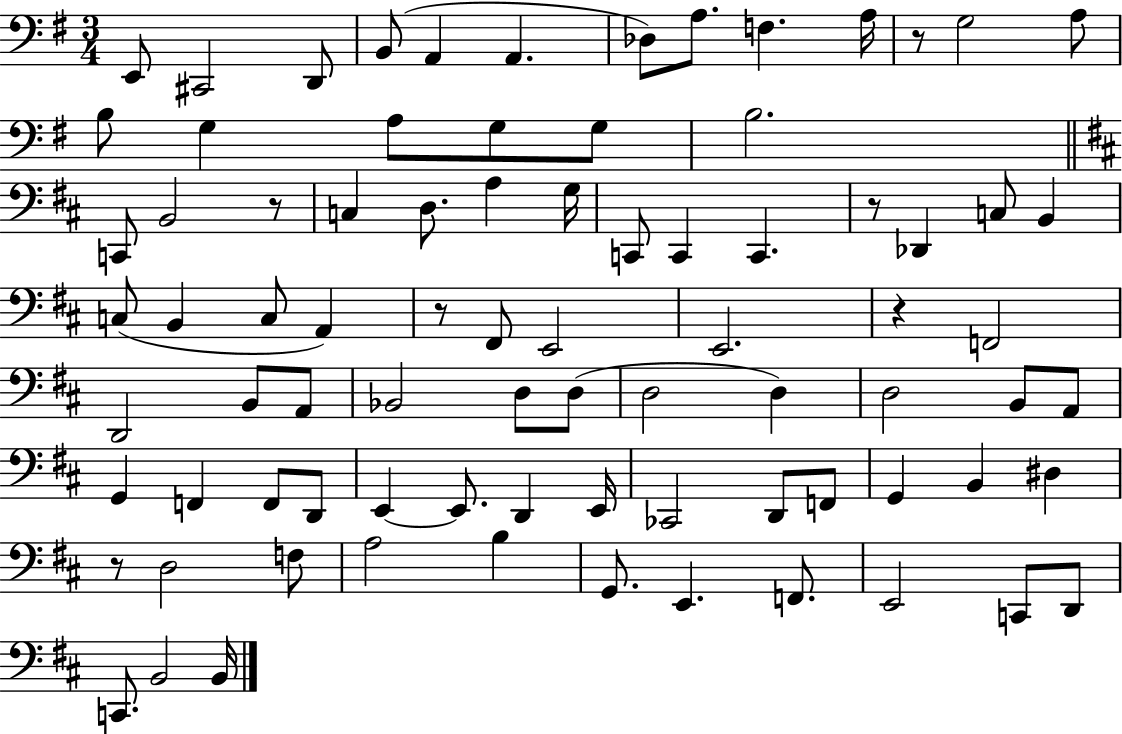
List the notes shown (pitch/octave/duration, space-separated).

E2/e C#2/h D2/e B2/e A2/q A2/q. Db3/e A3/e. F3/q. A3/s R/e G3/h A3/e B3/e G3/q A3/e G3/e G3/e B3/h. C2/e B2/h R/e C3/q D3/e. A3/q G3/s C2/e C2/q C2/q. R/e Db2/q C3/e B2/q C3/e B2/q C3/e A2/q R/e F#2/e E2/h E2/h. R/q F2/h D2/h B2/e A2/e Bb2/h D3/e D3/e D3/h D3/q D3/h B2/e A2/e G2/q F2/q F2/e D2/e E2/q E2/e. D2/q E2/s Cb2/h D2/e F2/e G2/q B2/q D#3/q R/e D3/h F3/e A3/h B3/q G2/e. E2/q. F2/e. E2/h C2/e D2/e C2/e. B2/h B2/s